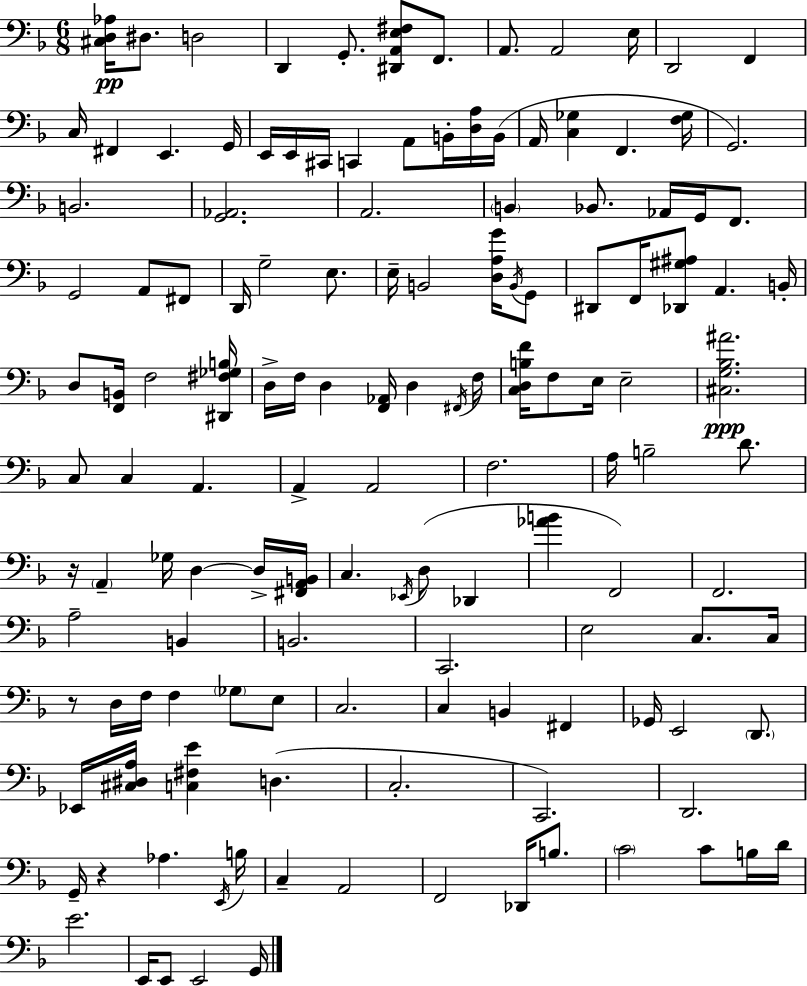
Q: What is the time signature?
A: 6/8